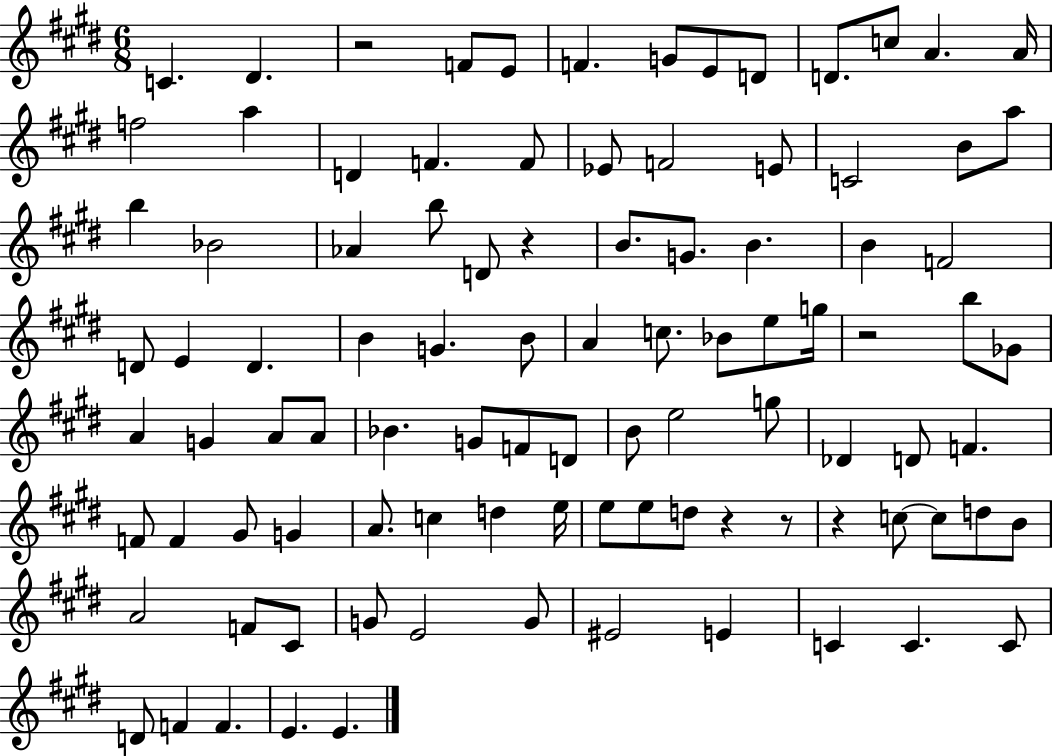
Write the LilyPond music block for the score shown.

{
  \clef treble
  \numericTimeSignature
  \time 6/8
  \key e \major
  c'4. dis'4. | r2 f'8 e'8 | f'4. g'8 e'8 d'8 | d'8. c''8 a'4. a'16 | \break f''2 a''4 | d'4 f'4. f'8 | ees'8 f'2 e'8 | c'2 b'8 a''8 | \break b''4 bes'2 | aes'4 b''8 d'8 r4 | b'8. g'8. b'4. | b'4 f'2 | \break d'8 e'4 d'4. | b'4 g'4. b'8 | a'4 c''8. bes'8 e''8 g''16 | r2 b''8 ges'8 | \break a'4 g'4 a'8 a'8 | bes'4. g'8 f'8 d'8 | b'8 e''2 g''8 | des'4 d'8 f'4. | \break f'8 f'4 gis'8 g'4 | a'8. c''4 d''4 e''16 | e''8 e''8 d''8 r4 r8 | r4 c''8~ c''8 d''8 b'8 | \break a'2 f'8 cis'8 | g'8 e'2 g'8 | eis'2 e'4 | c'4 c'4. c'8 | \break d'8 f'4 f'4. | e'4. e'4. | \bar "|."
}